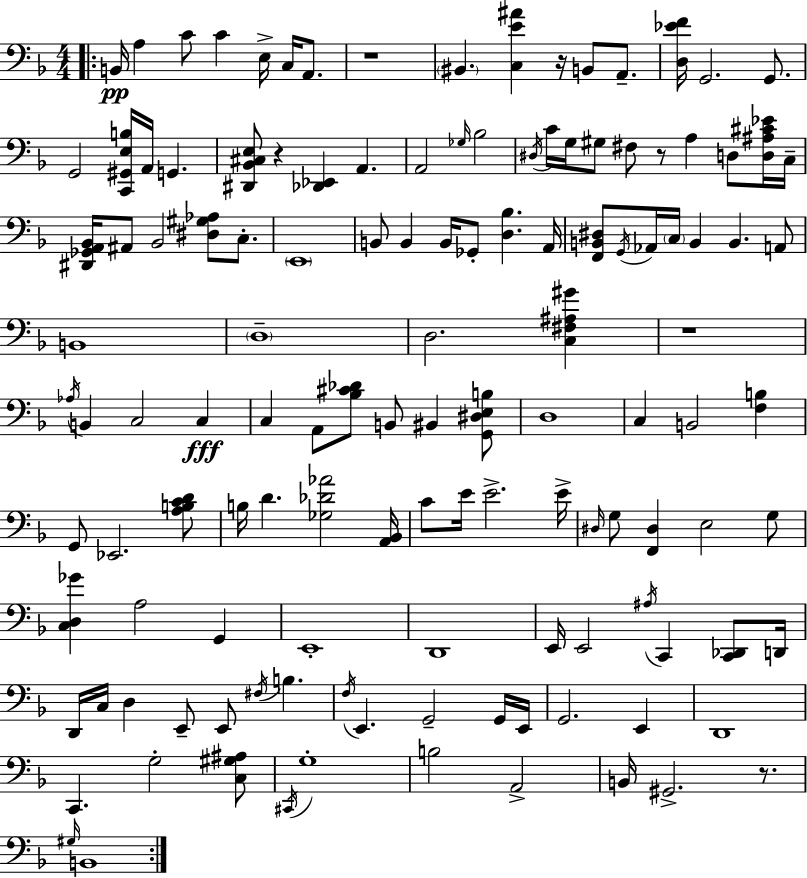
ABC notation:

X:1
T:
M:4/4
L:1/8
K:Dm clef=bass
|: !pp!=B,,/2 A,2 C C2 !accent!E,/2 C,/2 A,,3/2 | z8 | ^B,,3 [C,E^A]2 z/2 =B,, !tenuto!=A,,3/2 | [D,_EF]/2 G,,6 G,,3/2 |
G,,4 [C,,^G,,E,=B,]/2 A,,/2 =G,,3 | [^D,,B,,^C,E,] z2 [_D,,_E,,]2 A,,3 | A,,4 {_G,/2} B,4 | {/^D,/2} C/2 G,/2 ^G, ^F, z A,2 =D, [=D,^A,^C_E]/2 !tenuto!=C,/2 |
[^D,,_G,,A,,B,,]/2 ^A,, B,,4 [^D,^G,_A,] .C,3/2 | E,,8 | =B,, =B,,2 =B,,/2 ._G,, [D,_B,]3 A,,/2 | [F,,=B,,^D,] {/G,,/2} _A,,/2 C,/2 =B,,2 =B,,3 =A,, |
=B,,8 | !tenuto!D,8 | D,6 [C,^F,^A,^G]2 | z8 |
{/_A,/2} =B,,2 C,4 !fff!C,2 | C,2 A,, [B,^C_D] =B,, ^B,,2 [G,,^D,E,=B,] | D,8 | C,2 =B,,4 [F,=B,]2 |
G,, _E,,6 [A,=B,CD] | =B,/2 D3 [_G,_D_A]4 [=A,,_B,,]/2 | C E/2 !accent!E6 !accent!E/2 | {^D,/2} G, [F,,^D,]2 E,4 G, |
[C,D,_G]2 A,4 =G,,2 | .E,,8 | D,,8 | E,,/2 E,,4 {/^A,/2} C,,2 [C,,_D,,] =D,,/2 |
D,,/2 C,/2 D,2 !tenuto!E,, E,, {/^F,/2} =B,3 | {/F,/2} E,,3 !tenuto!G,,4 G,,/2 E,,/2 | G,,6 E,,2 | D,,8 |
C,,3 .G,4 [C,^G,^A,] | {/^C,,/2} .G,8 | =B,4 !accent!A,,4 | =B,,/2 !accent!^G,,6 z3/2 |
{^G,/2} =B,,8 :|